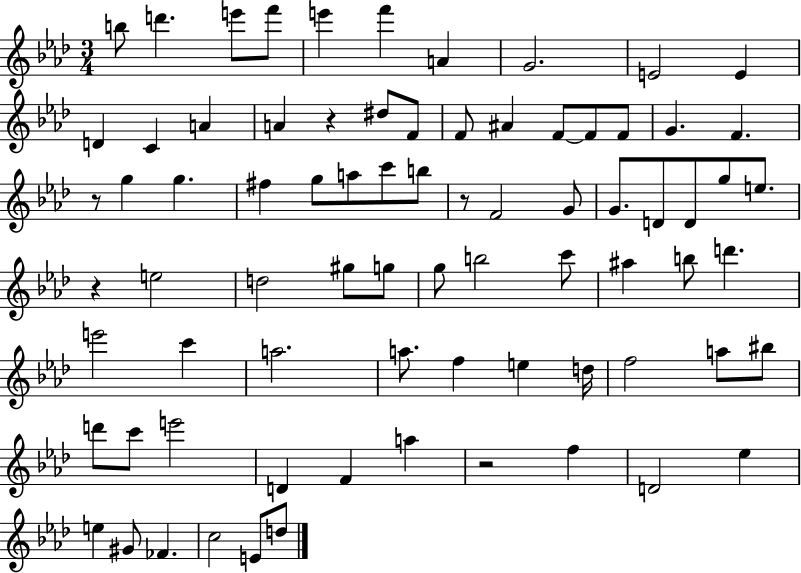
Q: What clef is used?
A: treble